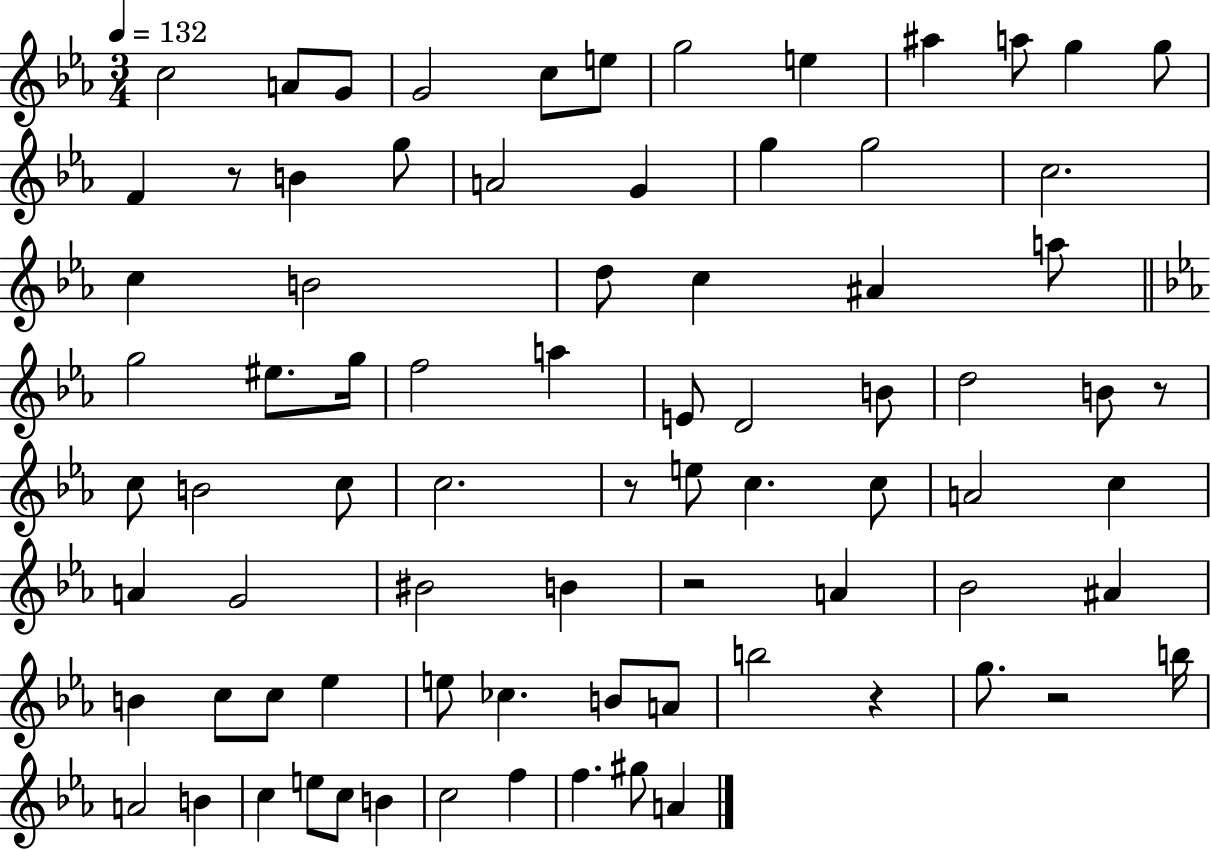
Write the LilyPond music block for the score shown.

{
  \clef treble
  \numericTimeSignature
  \time 3/4
  \key ees \major
  \tempo 4 = 132
  c''2 a'8 g'8 | g'2 c''8 e''8 | g''2 e''4 | ais''4 a''8 g''4 g''8 | \break f'4 r8 b'4 g''8 | a'2 g'4 | g''4 g''2 | c''2. | \break c''4 b'2 | d''8 c''4 ais'4 a''8 | \bar "||" \break \key ees \major g''2 eis''8. g''16 | f''2 a''4 | e'8 d'2 b'8 | d''2 b'8 r8 | \break c''8 b'2 c''8 | c''2. | r8 e''8 c''4. c''8 | a'2 c''4 | \break a'4 g'2 | bis'2 b'4 | r2 a'4 | bes'2 ais'4 | \break b'4 c''8 c''8 ees''4 | e''8 ces''4. b'8 a'8 | b''2 r4 | g''8. r2 b''16 | \break a'2 b'4 | c''4 e''8 c''8 b'4 | c''2 f''4 | f''4. gis''8 a'4 | \break \bar "|."
}